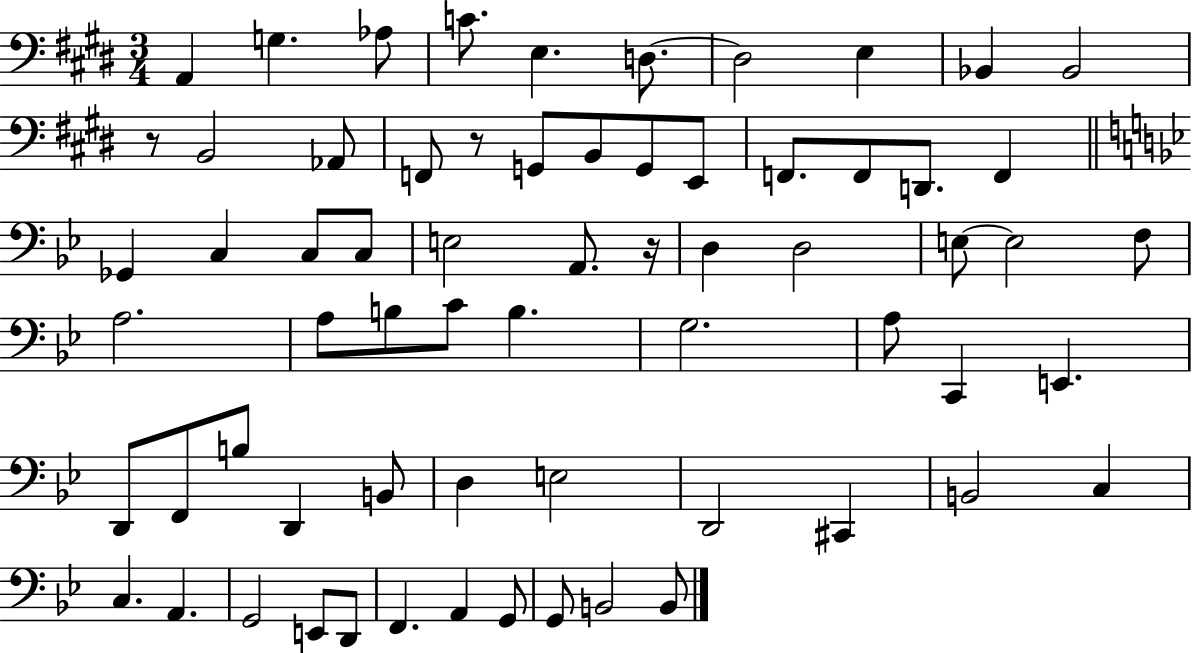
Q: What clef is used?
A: bass